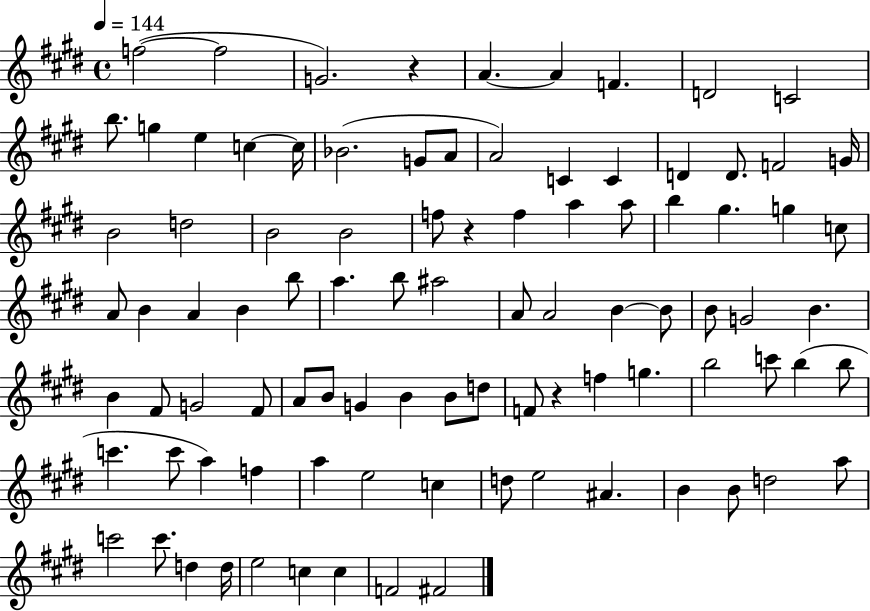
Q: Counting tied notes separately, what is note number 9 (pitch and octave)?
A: B5